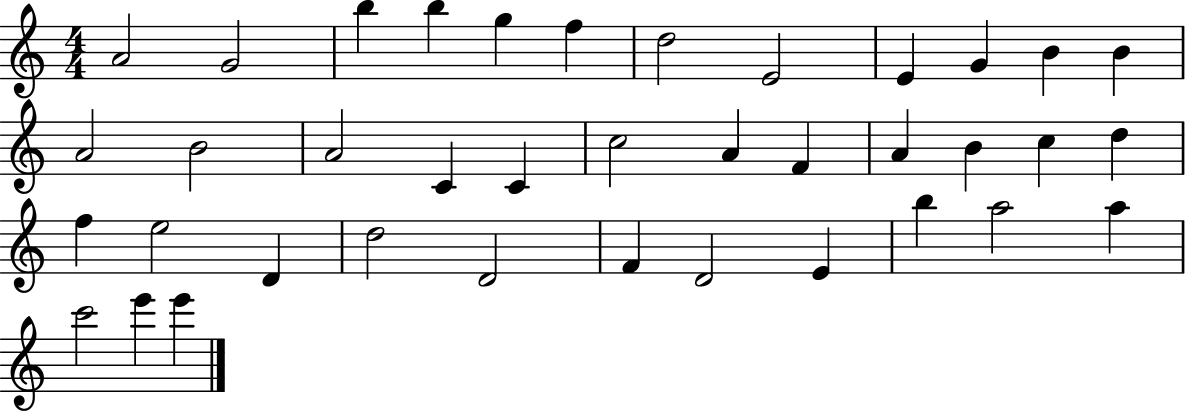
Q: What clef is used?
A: treble